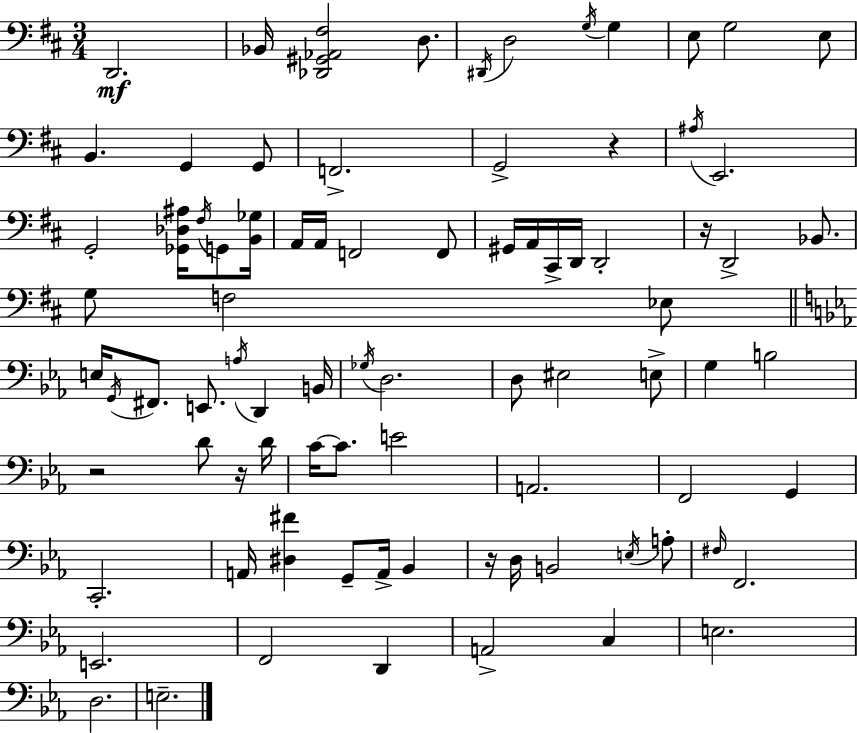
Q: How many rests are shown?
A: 5